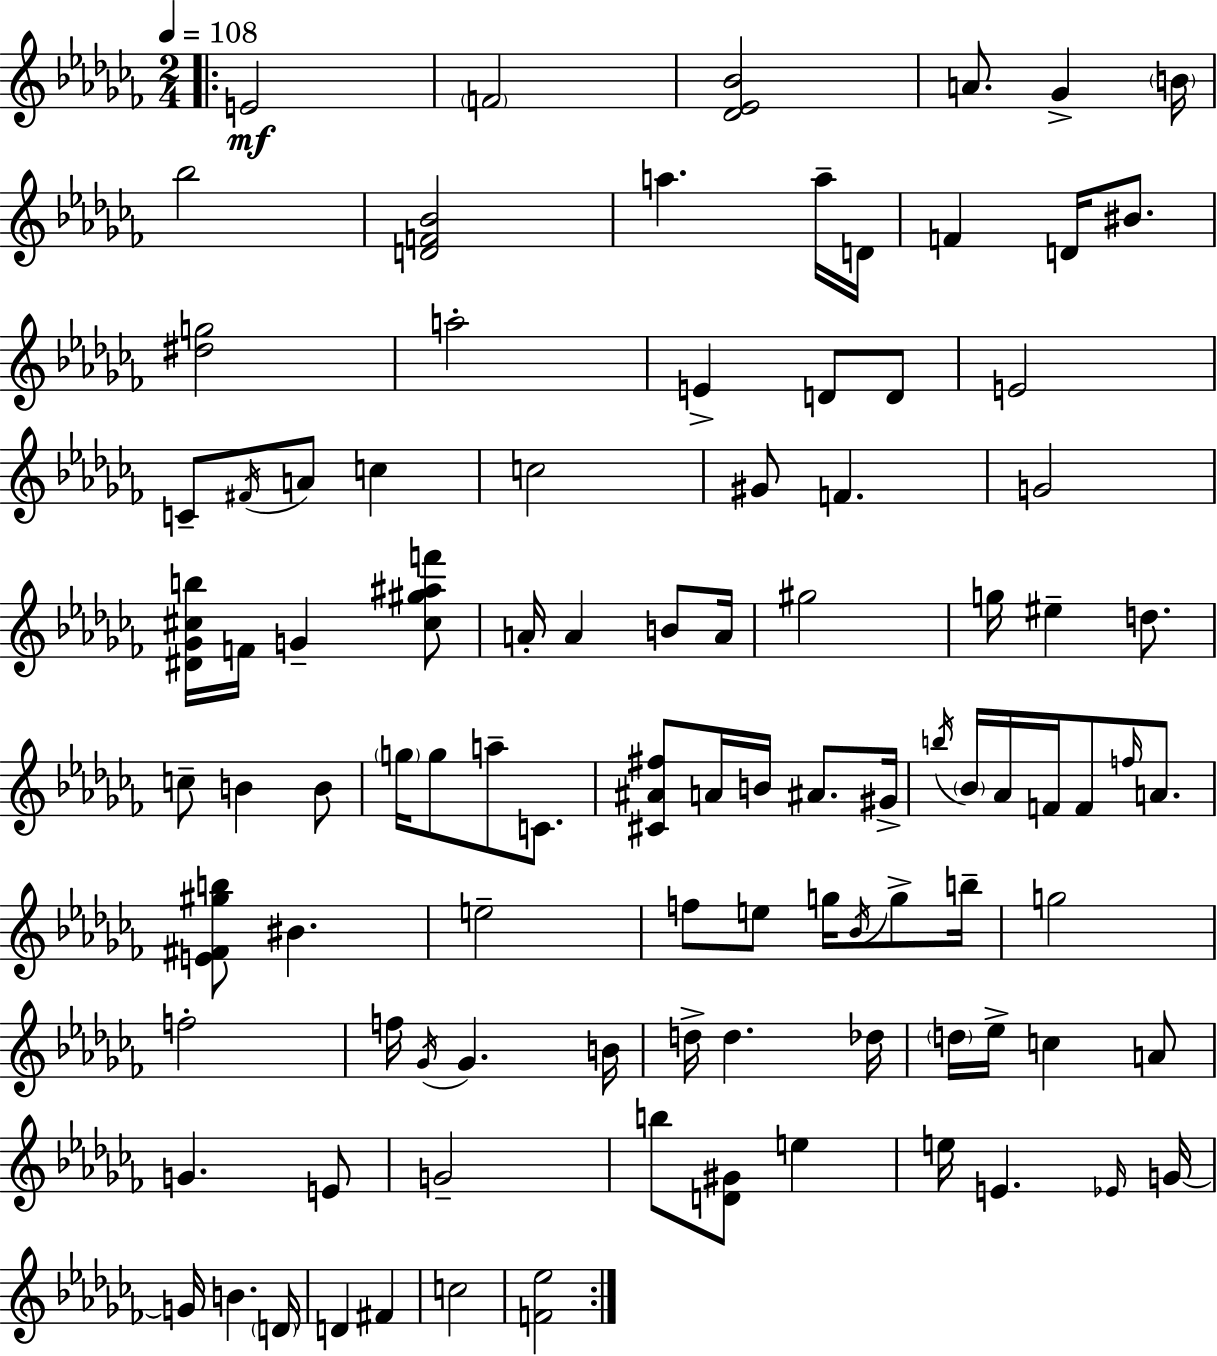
{
  \clef treble
  \numericTimeSignature
  \time 2/4
  \key aes \minor
  \tempo 4 = 108
  \repeat volta 2 { \bar ".|:" e'2\mf | \parenthesize f'2 | <des' ees' bes'>2 | a'8. ges'4-> \parenthesize b'16 | \break bes''2 | <d' f' bes'>2 | a''4. a''16-- d'16 | f'4 d'16 bis'8. | \break <dis'' g''>2 | a''2-. | e'4-> d'8 d'8 | e'2 | \break c'8-- \acciaccatura { fis'16 } a'8 c''4 | c''2 | gis'8 f'4. | g'2 | \break <dis' ges' cis'' b''>16 f'16 g'4-- <cis'' gis'' ais'' f'''>8 | a'16-. a'4 b'8 a'16 | gis''2 | g''16 eis''4-- d''8. | \break c''8-- b'4 b'8 | \parenthesize g''16 g''8 a''8-- c'8. | <cis' ais' fis''>8 a'16 b'16 ais'8. gis'16-> | \acciaccatura { b''16 } \parenthesize bes'16 aes'16 f'16 f'8 \grace { f''16 } a'8. | \break <e' fis' gis'' b''>8 bis'4. | e''2-- | f''8 e''8 g''16 \acciaccatura { bes'16 } g''8-> b''16-- | g''2 | \break f''2-. | f''16 \acciaccatura { ges'16 } ges'4. b'16 | d''16-> d''4. des''16 | \parenthesize d''16 ees''16-> c''4 a'8 | \break g'4. e'8 | g'2-- | b''8 <d' gis'>8 e''4 | e''16 e'4. \grace { ees'16 } g'16~ | \break g'16 b'4. \parenthesize d'16 | d'4 fis'4 | c''2 | <f' ees''>2 | \break }
}